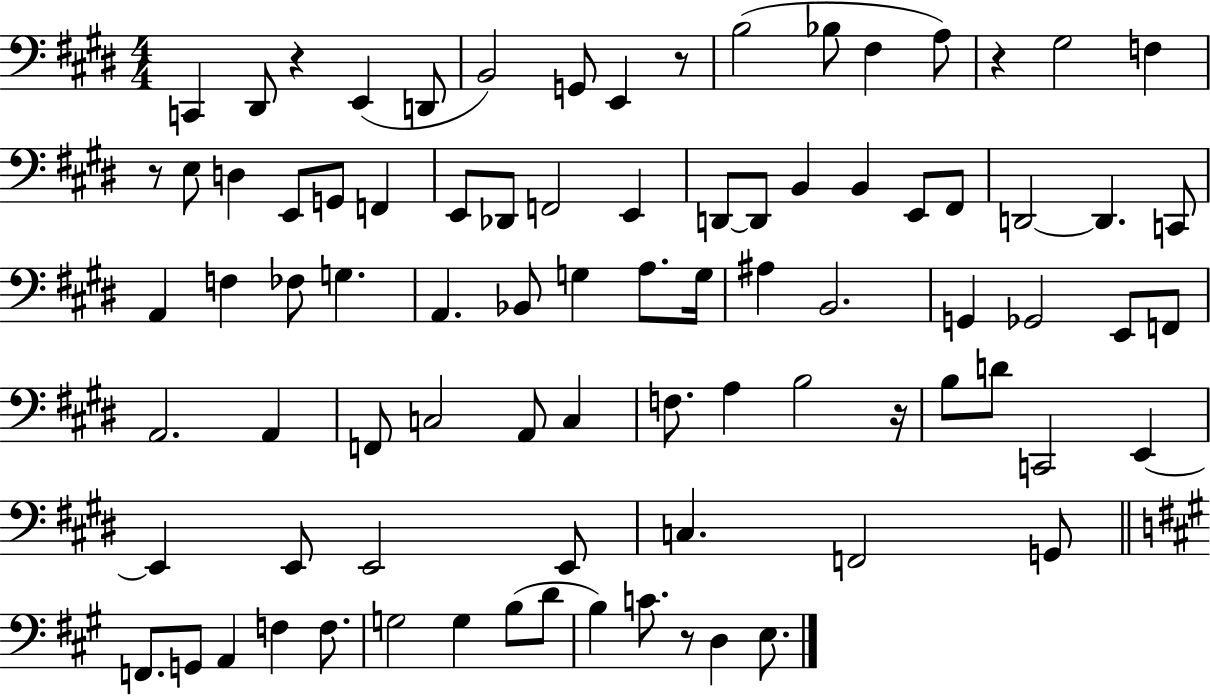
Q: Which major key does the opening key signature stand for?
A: E major